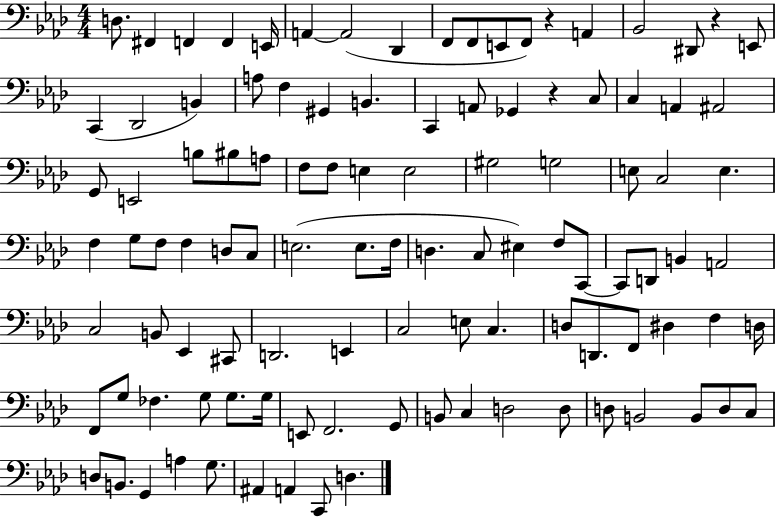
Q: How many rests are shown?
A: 3